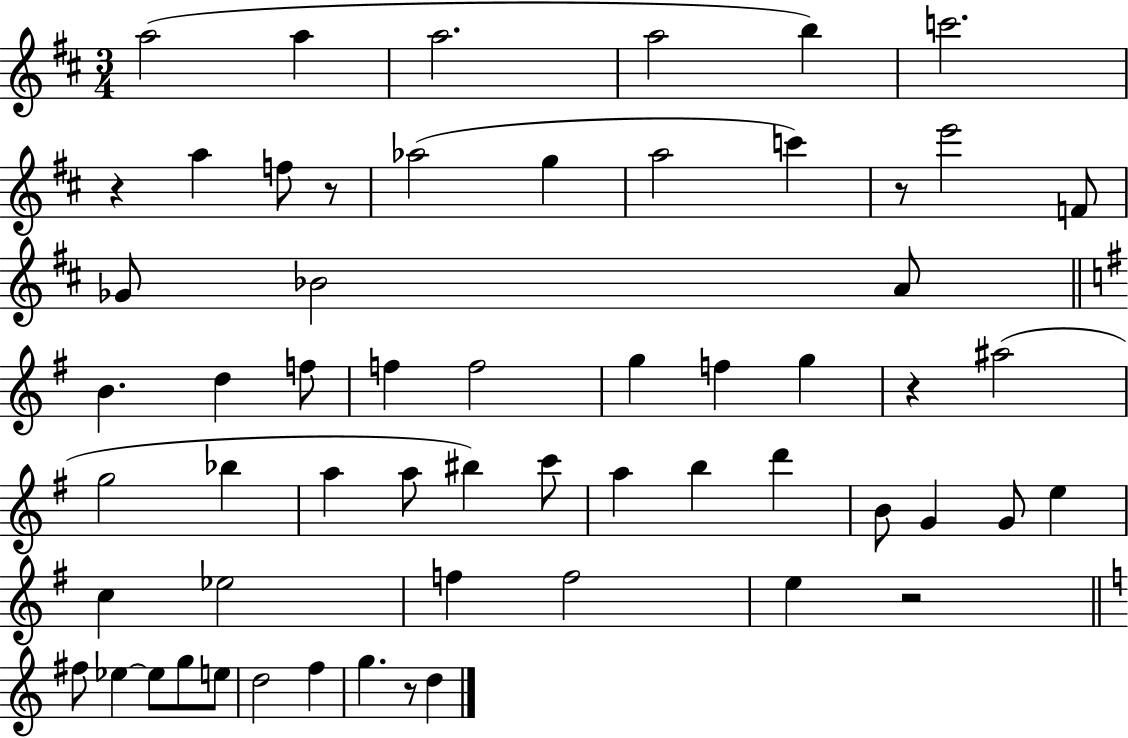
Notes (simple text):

A5/h A5/q A5/h. A5/h B5/q C6/h. R/q A5/q F5/e R/e Ab5/h G5/q A5/h C6/q R/e E6/h F4/e Gb4/e Bb4/h A4/e B4/q. D5/q F5/e F5/q F5/h G5/q F5/q G5/q R/q A#5/h G5/h Bb5/q A5/q A5/e B#5/q C6/e A5/q B5/q D6/q B4/e G4/q G4/e E5/q C5/q Eb5/h F5/q F5/h E5/q R/h F#5/e Eb5/q Eb5/e G5/e E5/e D5/h F5/q G5/q. R/e D5/q